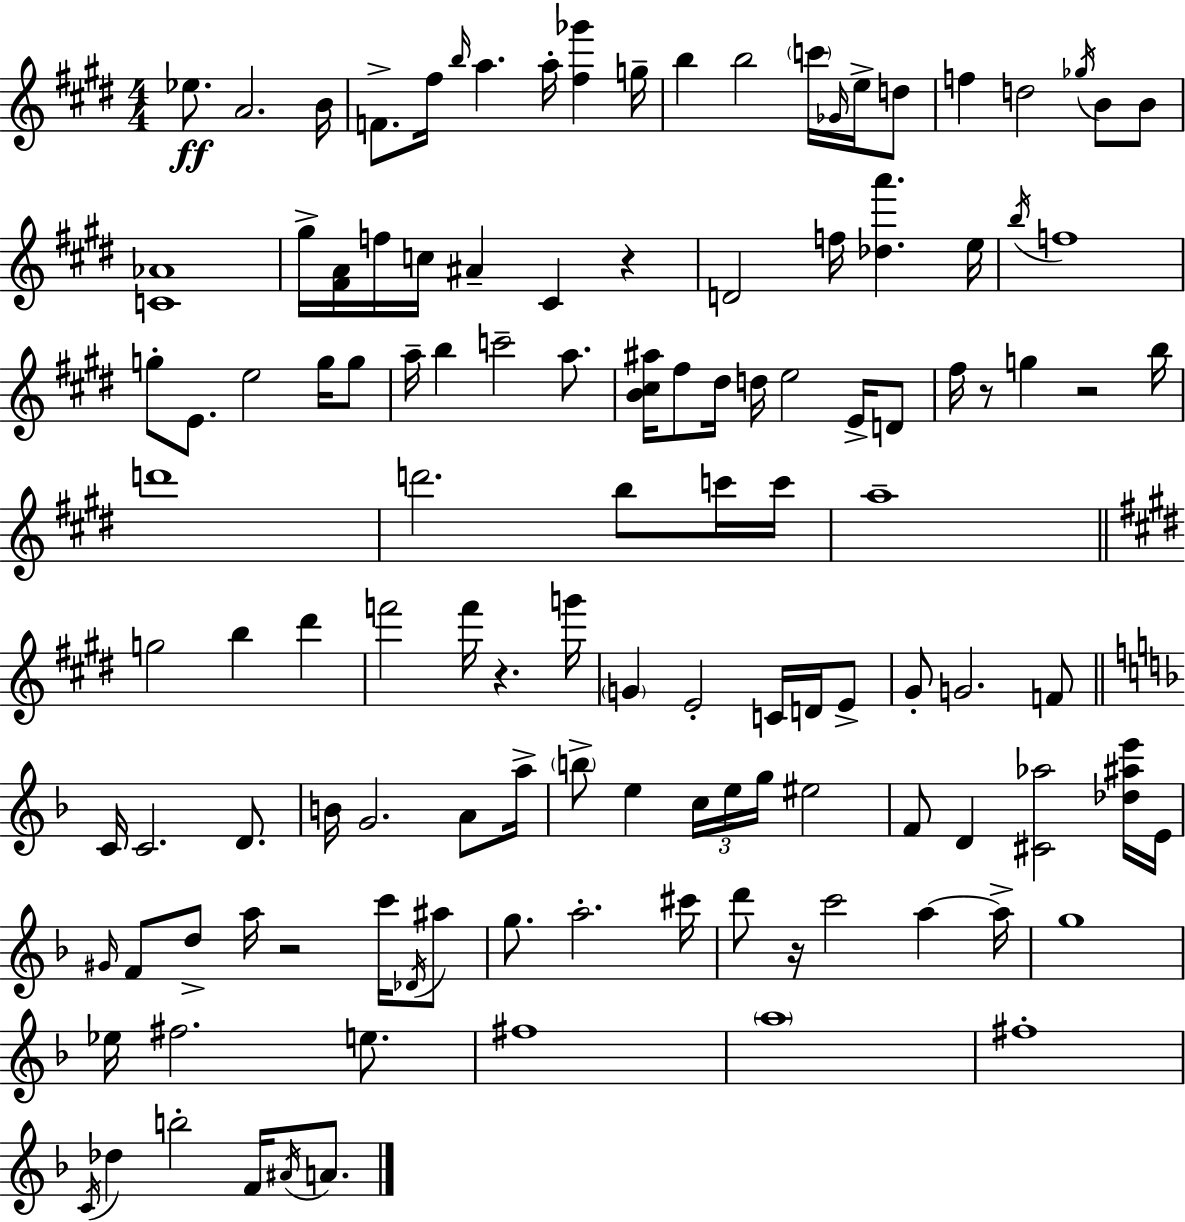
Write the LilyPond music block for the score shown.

{
  \clef treble
  \numericTimeSignature
  \time 4/4
  \key e \major
  ees''8.\ff a'2. b'16 | f'8.-> fis''16 \grace { b''16 } a''4. a''16-. <fis'' ges'''>4 g''16-- | b''4 b''2 \parenthesize c'''16 \grace { ges'16 } e''16-> d''8 | f''4 d''2 \acciaccatura { ges''16 } b'8 b'8 | \break <c' aes'>1 | gis''16-> <fis' a'>16 f''16 c''16 ais'4-- cis'4 r4 | d'2 f''16 <des'' a'''>4. e''16 | \acciaccatura { b''16 } f''1 | \break g''8-. e'8. e''2 g''16 g''8 | a''16-- b''4 c'''2-- a''8. | <b' cis'' ais''>16 fis''8 dis''16 d''16 e''2 e'16-> d'8 | fis''16 r8 g''4 r2 b''16 | \break d'''1 | d'''2. b''8 c'''16 c'''16 | a''1-- | \bar "||" \break \key e \major g''2 b''4 dis'''4 | f'''2 f'''16 r4. g'''16 | \parenthesize g'4 e'2-. c'16 d'16 e'8-> | gis'8-. g'2. f'8 | \break \bar "||" \break \key f \major c'16 c'2. d'8. | b'16 g'2. a'8 a''16-> | \parenthesize b''8-> e''4 \tuplet 3/2 { c''16 e''16 g''16 } eis''2 | f'8 d'4 <cis' aes''>2 <des'' ais'' e'''>16 e'16 | \break \grace { gis'16 } f'8 d''8-> a''16 r2 c'''16 \acciaccatura { des'16 } ais''8 | g''8. a''2.-. cis'''16 | d'''8 r16 c'''2 a''4~ a''16-> | g''1 | \break ees''16 fis''2. e''8. | fis''1 | \parenthesize a''1 | fis''1-. | \break \acciaccatura { c'16 } des''4 b''2-. f'16 \acciaccatura { ais'16 } a'8. | \bar "|."
}